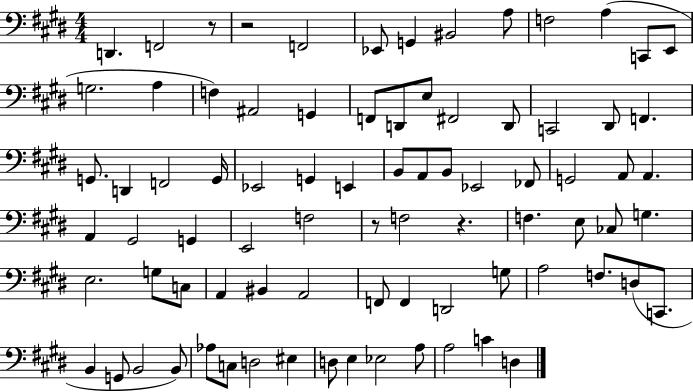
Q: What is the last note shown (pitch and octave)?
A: D3